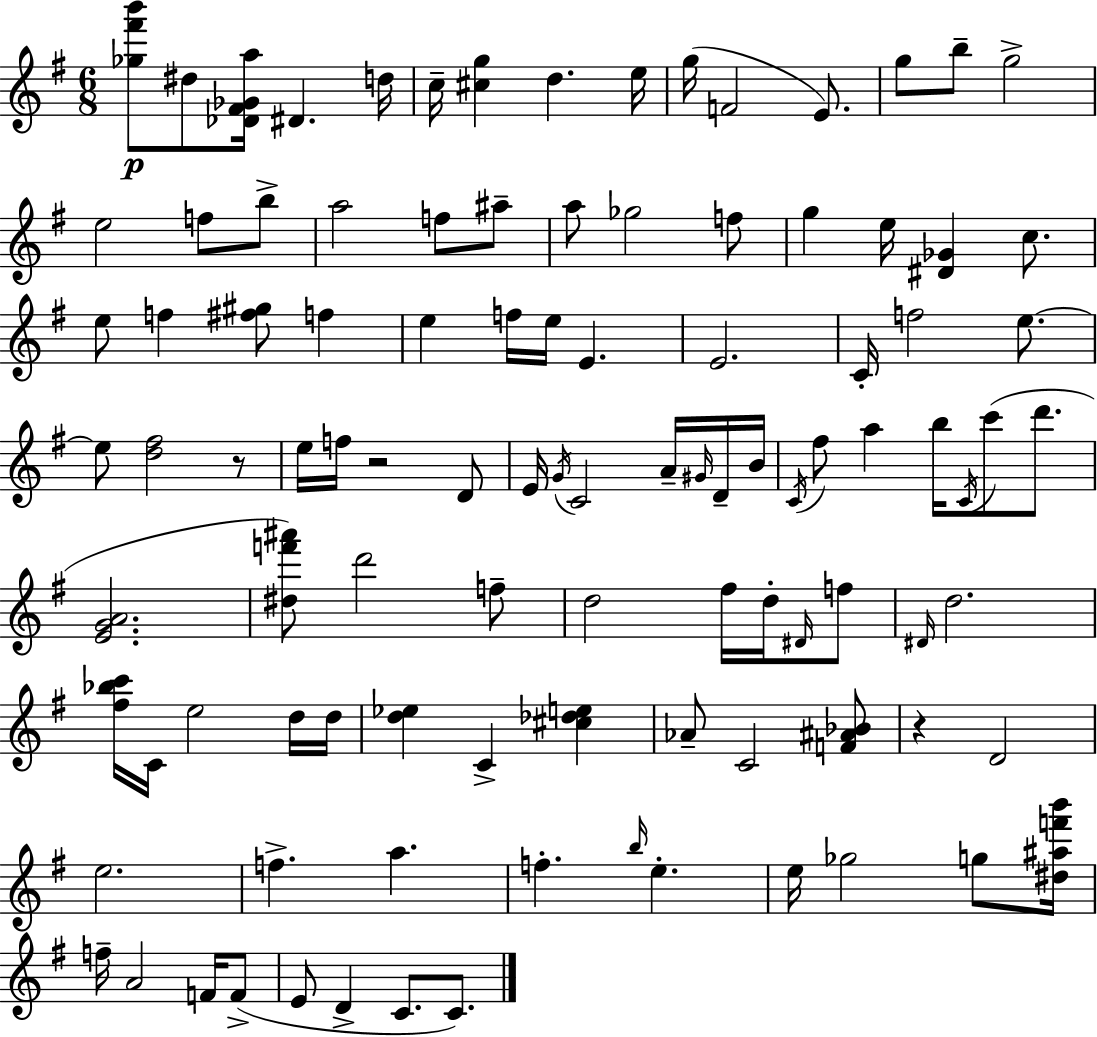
[Gb5,F#6,B6]/e D#5/e [Db4,F#4,Gb4,A5]/s D#4/q. D5/s C5/s [C#5,G5]/q D5/q. E5/s G5/s F4/h E4/e. G5/e B5/e G5/h E5/h F5/e B5/e A5/h F5/e A#5/e A5/e Gb5/h F5/e G5/q E5/s [D#4,Gb4]/q C5/e. E5/e F5/q [F#5,G#5]/e F5/q E5/q F5/s E5/s E4/q. E4/h. C4/s F5/h E5/e. E5/e [D5,F#5]/h R/e E5/s F5/s R/h D4/e E4/s {G4/s} C4/h A4/s {G#4/s} D4/s B4/s {C4/s} F#5/e A5/q B5/s {C4/s} C6/e D6/e. [E4,G4,A4]/h. [D#5,F6,A#6]/e D6/h F5/e D5/h F#5/s D5/s {D#4/s} F5/e {D#4/s} D5/h. [F#5,Bb5,C6]/s C4/s E5/h D5/s D5/s [D5,Eb5]/q C4/q [C#5,Db5,E5]/q Ab4/e C4/h [F4,A#4,Bb4]/e R/q D4/h E5/h. F5/q. A5/q. F5/q. {B5/s} E5/q. E5/s Gb5/h G5/e [D#5,A#5,F6,B6]/s F5/s A4/h F4/s F4/e E4/e D4/q C4/e. C4/e.